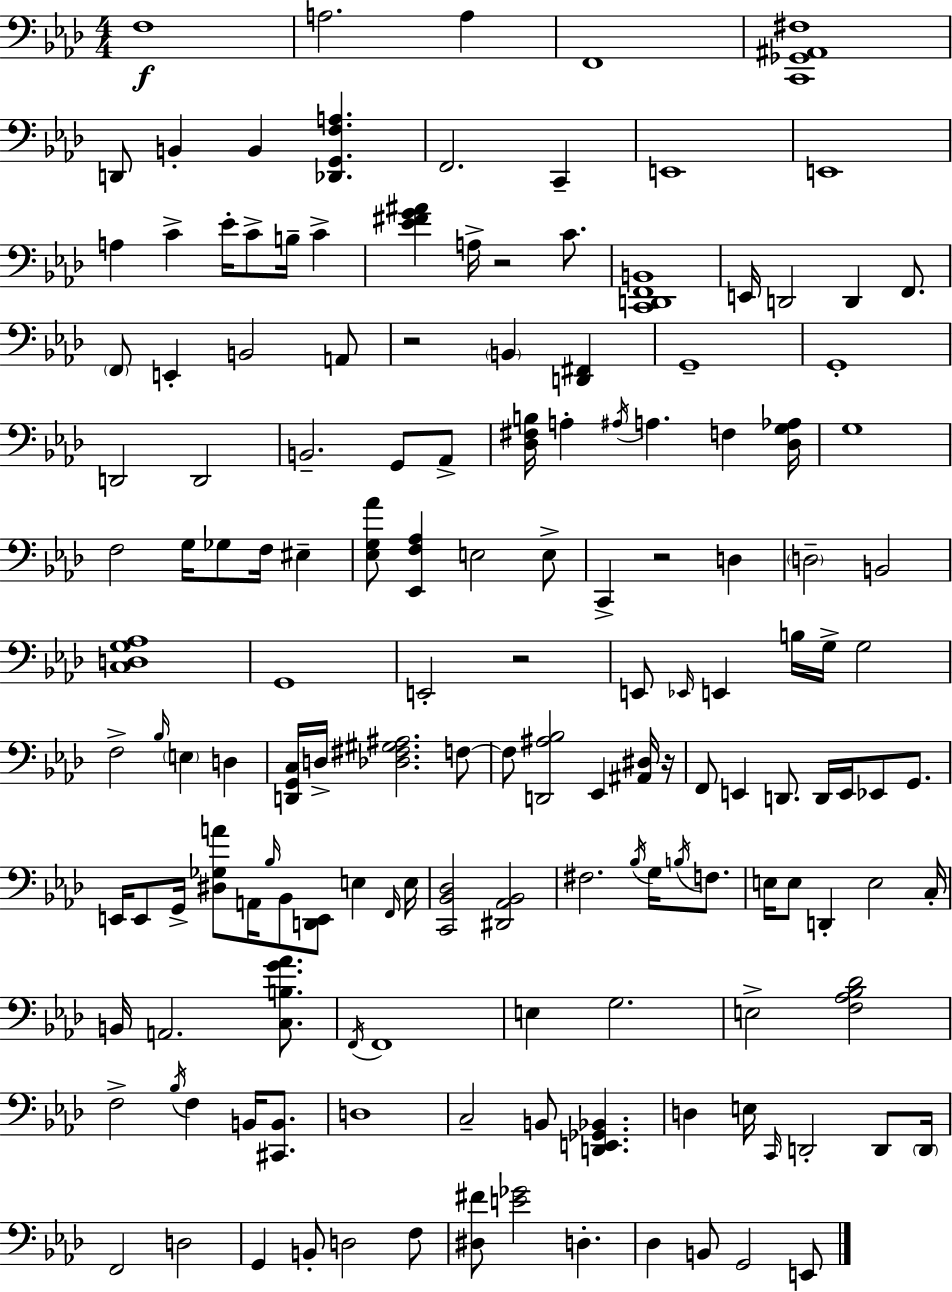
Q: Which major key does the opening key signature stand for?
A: Ab major